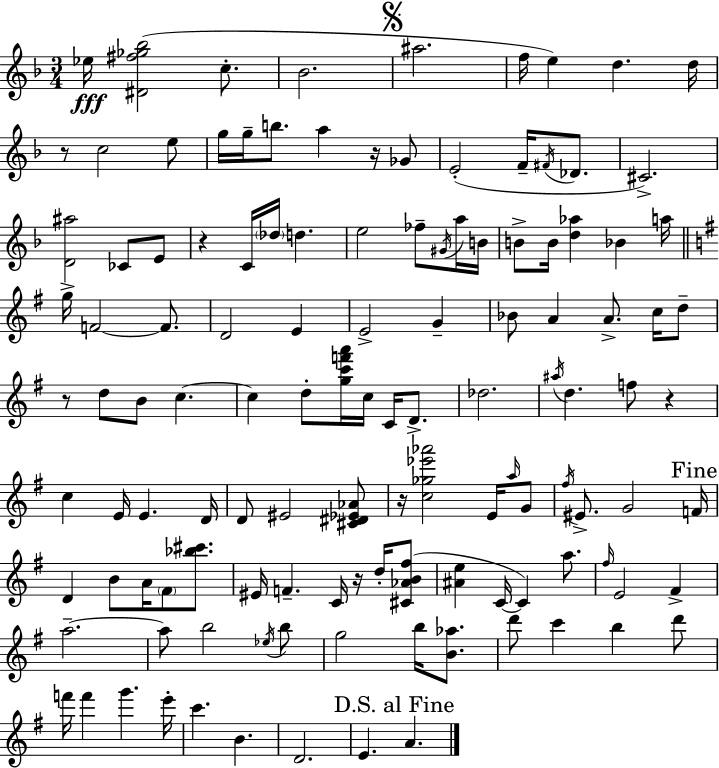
X:1
T:
M:3/4
L:1/8
K:F
!fff!_e/2 ([^D^f_gb]4 .c3/2 | B6 !segno!| ^a6 | f/2 e2) d3 d/2 |
z c4 e | g/2 !tenuto!g/2 =b3/2 a2 z/2 _G | (.E4 !tenuto!F/2 {/^F/2} _D3/2 | !accent!^C6) |
[D^a]4 _C E | z2 C/2 _d/2 =d3 | e4 !tenuto!_f {/^G/2} a/2 =B/2 | !accent!=B =B/2 [d_a]2 _B2 =a/2 ||
K:G
!accent!g/2 =F4- =F3/2 | D4 E2 | !accent!E4 !tenuto!G2 | _B A2 !accent!A3/2 c/2 !tenuto!d |
z d B c3- | c2 .d [gc'=f'a']/2 c/2 C/2 !accent!D3/2 | _d6 | {/^a/2} d3 =f z2 |
c2 E/2 E3 D/2 | D ^E4 [^C^D_E_A] | z/2 [c_g_e'_a']4 =E/2 {=a/2} =G | {/f/2} !accent!^E3/2 G4 =F/2 "^Fine"|
D2 B A/2 F [_b^c']3/2 | ^E/2 !tenuto!=F3 C/2 z/2 .d/2 ([^C_AB^f] | [^Ae]2 C/2- C2) =a3/2 | {f/2} E4 !accent!F2 |
!tenuto!a6- | a b4 {/_e/2} b | g4 b/2 [B_a]3/2 | d' c'2 b2 d' |
=f'/2 =f'2 g'3 .e'/2 | c'3 B3 | D6 | E3 A3 "^D.S. al Fine"|]